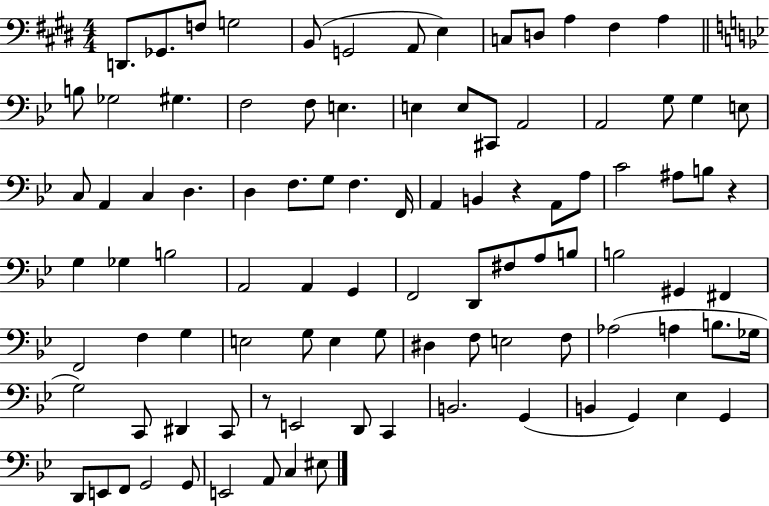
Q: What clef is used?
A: bass